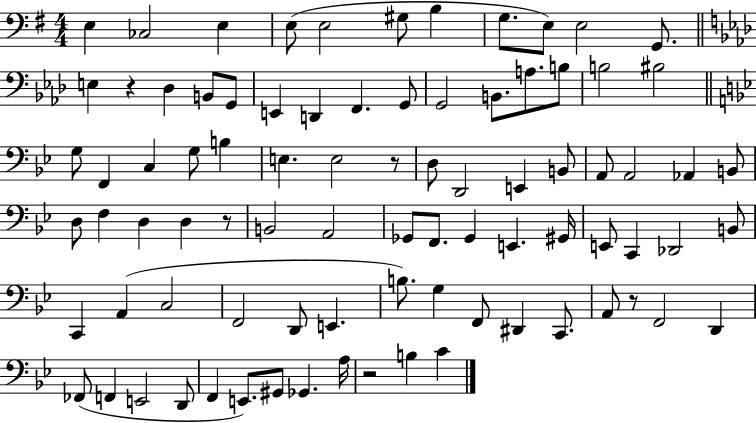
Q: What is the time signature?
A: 4/4